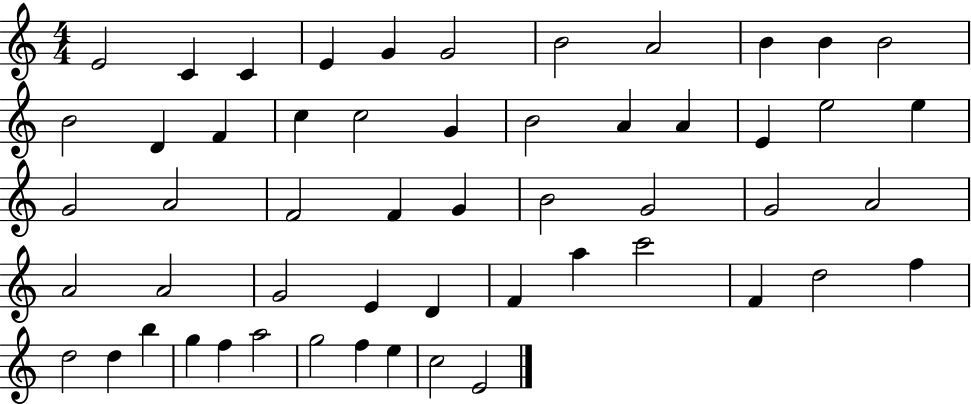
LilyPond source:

{
  \clef treble
  \numericTimeSignature
  \time 4/4
  \key c \major
  e'2 c'4 c'4 | e'4 g'4 g'2 | b'2 a'2 | b'4 b'4 b'2 | \break b'2 d'4 f'4 | c''4 c''2 g'4 | b'2 a'4 a'4 | e'4 e''2 e''4 | \break g'2 a'2 | f'2 f'4 g'4 | b'2 g'2 | g'2 a'2 | \break a'2 a'2 | g'2 e'4 d'4 | f'4 a''4 c'''2 | f'4 d''2 f''4 | \break d''2 d''4 b''4 | g''4 f''4 a''2 | g''2 f''4 e''4 | c''2 e'2 | \break \bar "|."
}